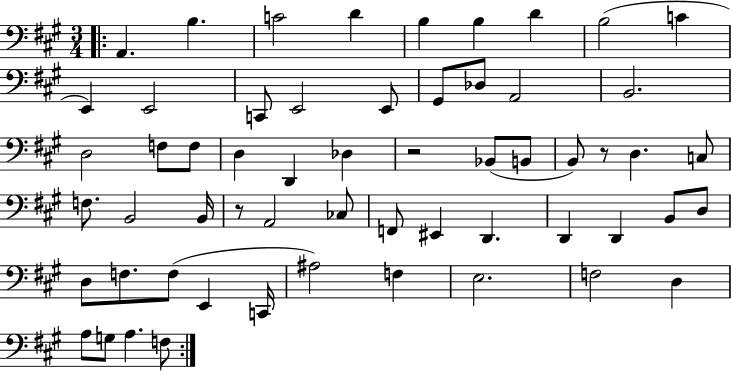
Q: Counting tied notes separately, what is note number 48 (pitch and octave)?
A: F3